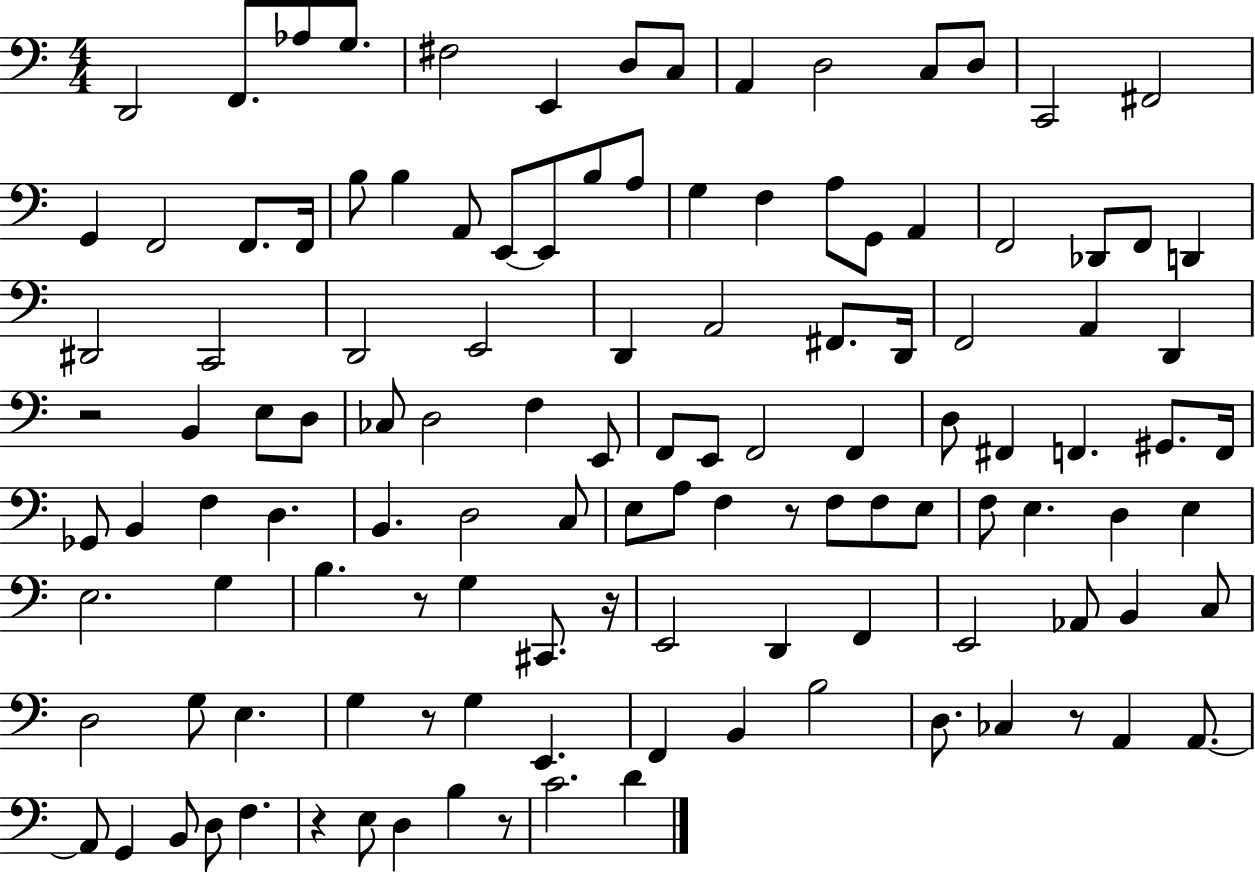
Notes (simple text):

D2/h F2/e. Ab3/e G3/e. F#3/h E2/q D3/e C3/e A2/q D3/h C3/e D3/e C2/h F#2/h G2/q F2/h F2/e. F2/s B3/e B3/q A2/e E2/e E2/e B3/e A3/e G3/q F3/q A3/e G2/e A2/q F2/h Db2/e F2/e D2/q D#2/h C2/h D2/h E2/h D2/q A2/h F#2/e. D2/s F2/h A2/q D2/q R/h B2/q E3/e D3/e Cb3/e D3/h F3/q E2/e F2/e E2/e F2/h F2/q D3/e F#2/q F2/q. G#2/e. F2/s Gb2/e B2/q F3/q D3/q. B2/q. D3/h C3/e E3/e A3/e F3/q R/e F3/e F3/e E3/e F3/e E3/q. D3/q E3/q E3/h. G3/q B3/q. R/e G3/q C#2/e. R/s E2/h D2/q F2/q E2/h Ab2/e B2/q C3/e D3/h G3/e E3/q. G3/q R/e G3/q E2/q. F2/q B2/q B3/h D3/e. Cb3/q R/e A2/q A2/e. A2/e G2/q B2/e D3/e F3/q. R/q E3/e D3/q B3/q R/e C4/h. D4/q